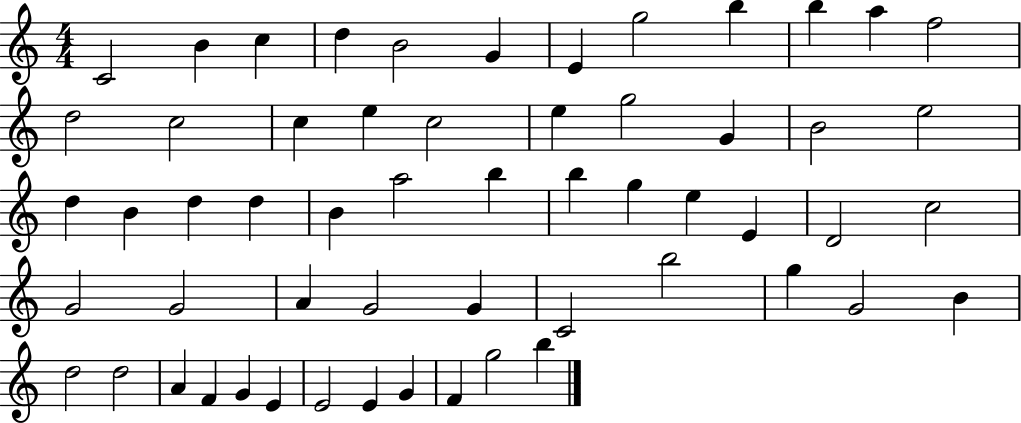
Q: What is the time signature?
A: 4/4